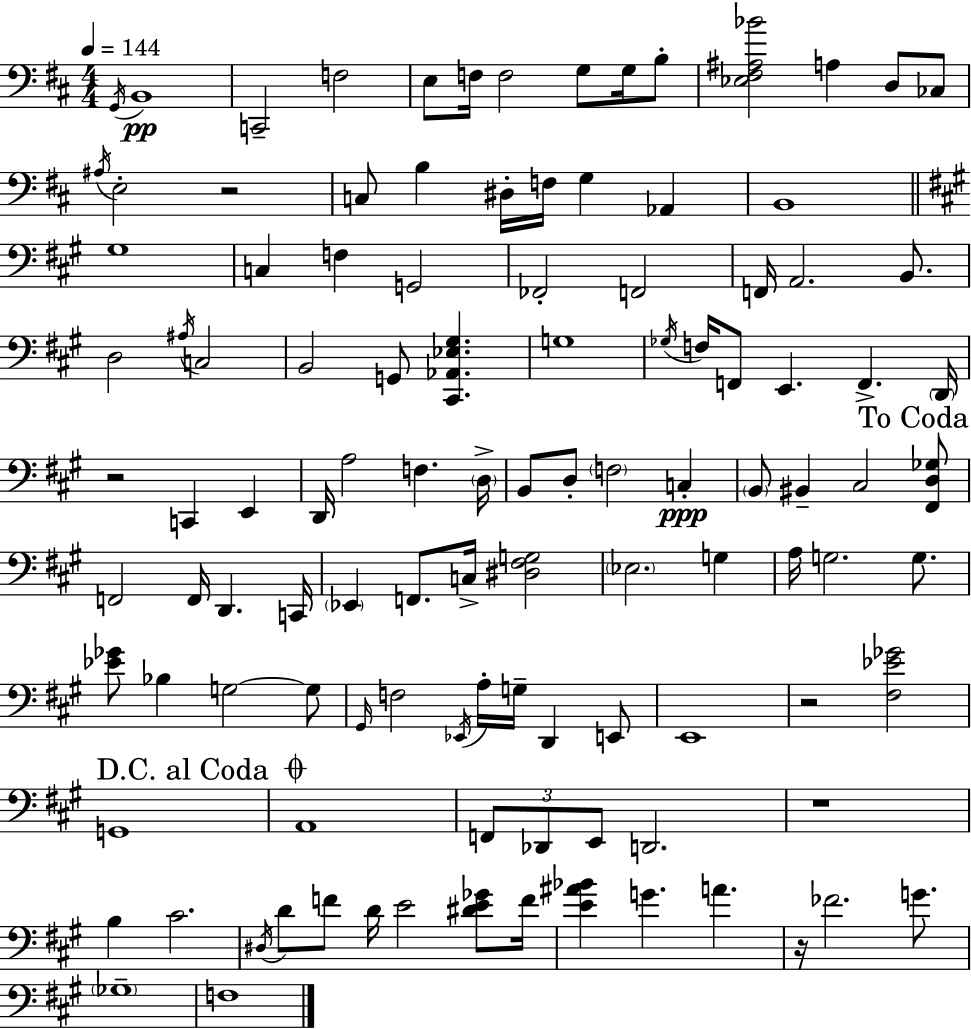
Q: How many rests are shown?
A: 5